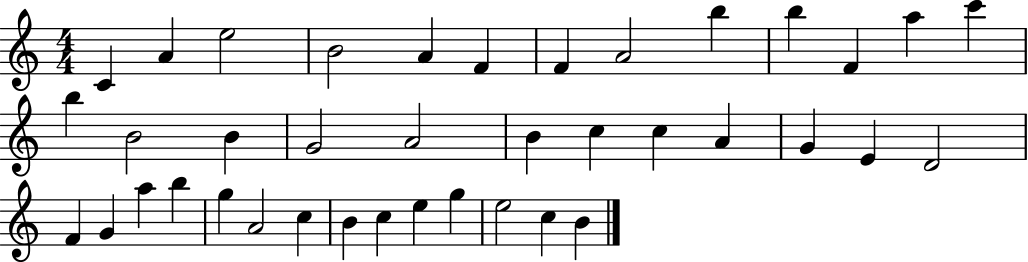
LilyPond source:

{
  \clef treble
  \numericTimeSignature
  \time 4/4
  \key c \major
  c'4 a'4 e''2 | b'2 a'4 f'4 | f'4 a'2 b''4 | b''4 f'4 a''4 c'''4 | \break b''4 b'2 b'4 | g'2 a'2 | b'4 c''4 c''4 a'4 | g'4 e'4 d'2 | \break f'4 g'4 a''4 b''4 | g''4 a'2 c''4 | b'4 c''4 e''4 g''4 | e''2 c''4 b'4 | \break \bar "|."
}